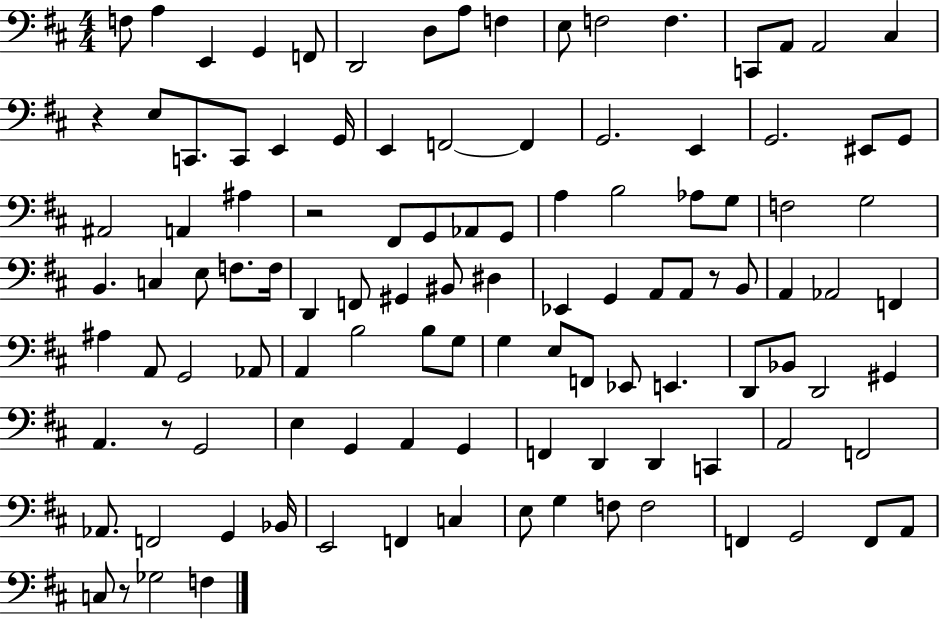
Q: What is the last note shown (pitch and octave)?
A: F3